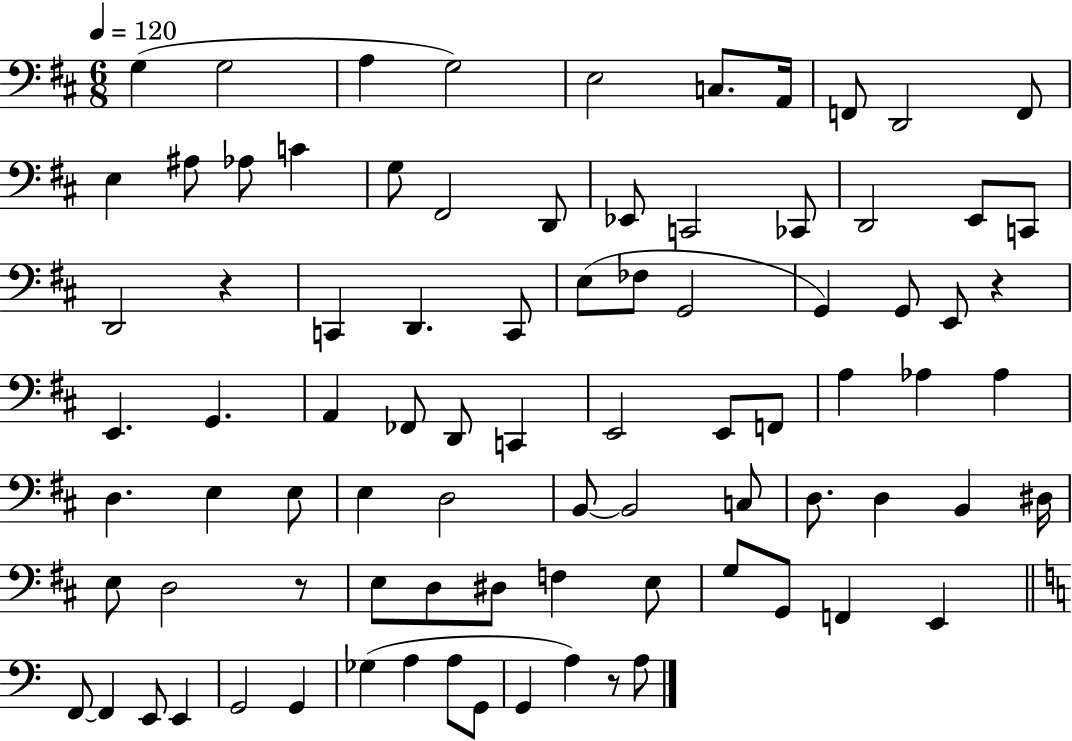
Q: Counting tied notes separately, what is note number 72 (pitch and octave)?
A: E2